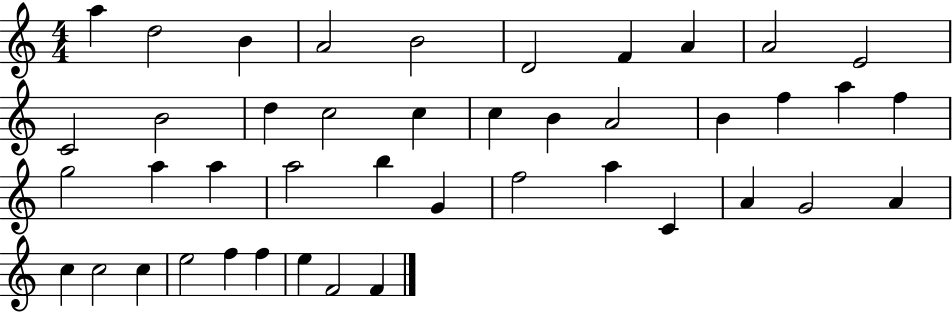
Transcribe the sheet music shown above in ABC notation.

X:1
T:
M:4/4
L:1/8
K:C
a2 d4 B2 | A4 B4 | D4 F2 A2 | A4 E4 |
C4 B4 | d2 c4 c2 | c2 B2 A4 | B2 f2 a2 f2 |
g4 a2 a2 | a4 b2 G2 | f4 a2 C2 | A2 G4 A2 |
c2 c4 c2 | e4 f2 f2 | e2 F4 F2 |]